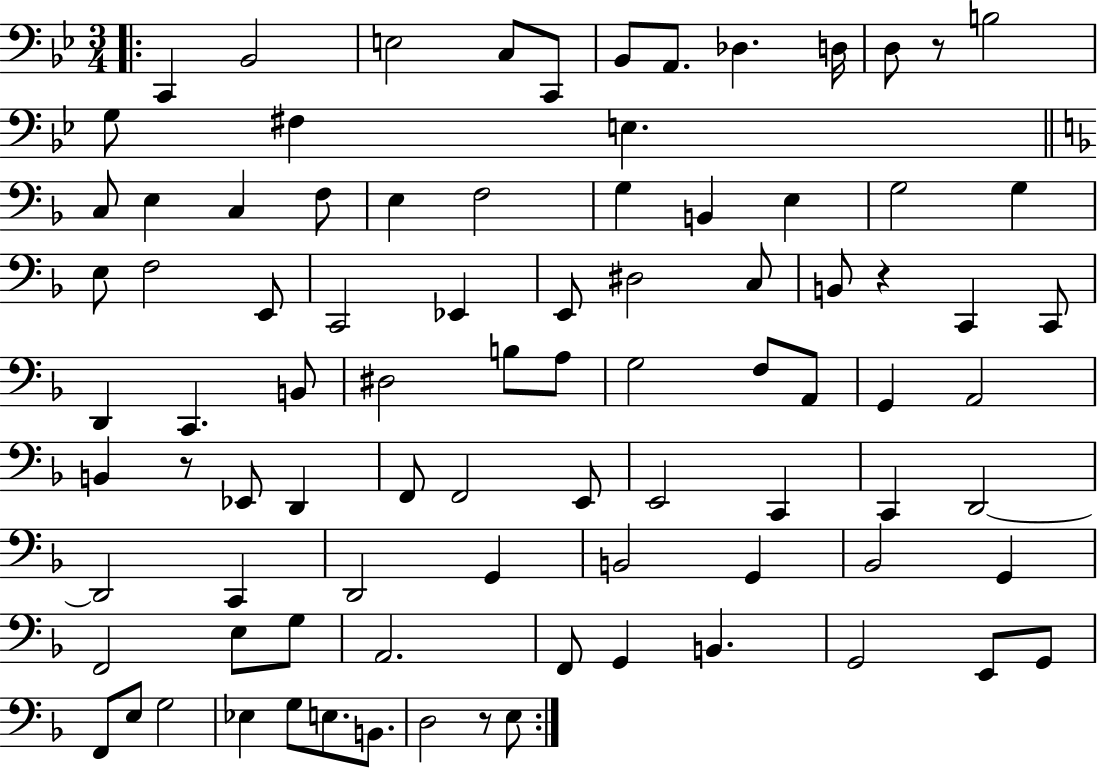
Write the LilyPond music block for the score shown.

{
  \clef bass
  \numericTimeSignature
  \time 3/4
  \key bes \major
  \repeat volta 2 { \bar ".|:" c,4 bes,2 | e2 c8 c,8 | bes,8 a,8. des4. d16 | d8 r8 b2 | \break g8 fis4 e4. | \bar "||" \break \key f \major c8 e4 c4 f8 | e4 f2 | g4 b,4 e4 | g2 g4 | \break e8 f2 e,8 | c,2 ees,4 | e,8 dis2 c8 | b,8 r4 c,4 c,8 | \break d,4 c,4. b,8 | dis2 b8 a8 | g2 f8 a,8 | g,4 a,2 | \break b,4 r8 ees,8 d,4 | f,8 f,2 e,8 | e,2 c,4 | c,4 d,2~ | \break d,2 c,4 | d,2 g,4 | b,2 g,4 | bes,2 g,4 | \break f,2 e8 g8 | a,2. | f,8 g,4 b,4. | g,2 e,8 g,8 | \break f,8 e8 g2 | ees4 g8 e8. b,8. | d2 r8 e8 | }
}